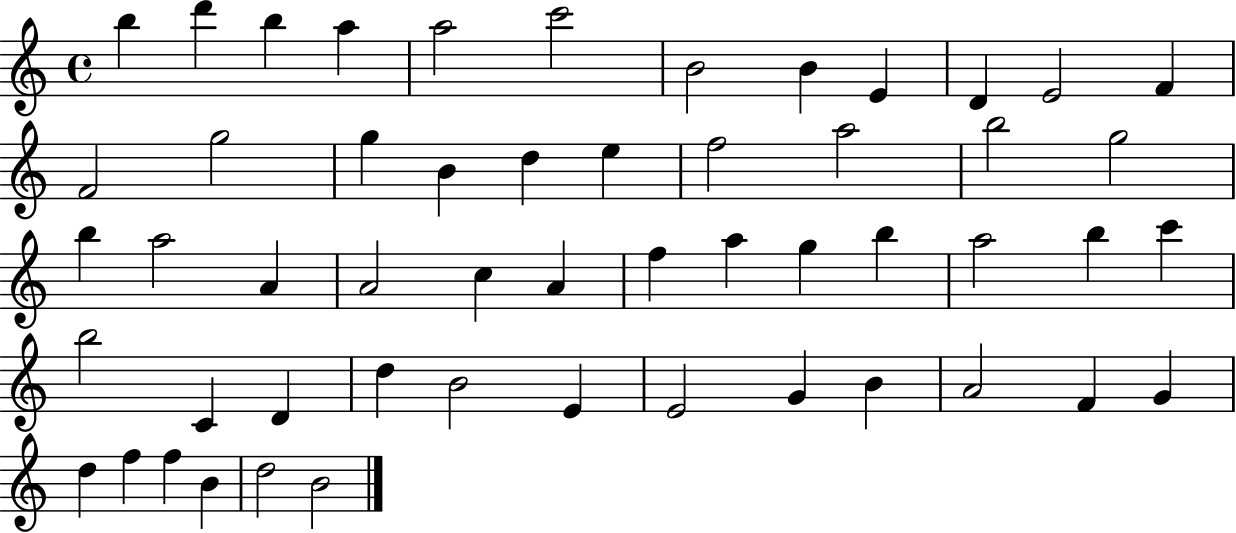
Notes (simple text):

B5/q D6/q B5/q A5/q A5/h C6/h B4/h B4/q E4/q D4/q E4/h F4/q F4/h G5/h G5/q B4/q D5/q E5/q F5/h A5/h B5/h G5/h B5/q A5/h A4/q A4/h C5/q A4/q F5/q A5/q G5/q B5/q A5/h B5/q C6/q B5/h C4/q D4/q D5/q B4/h E4/q E4/h G4/q B4/q A4/h F4/q G4/q D5/q F5/q F5/q B4/q D5/h B4/h